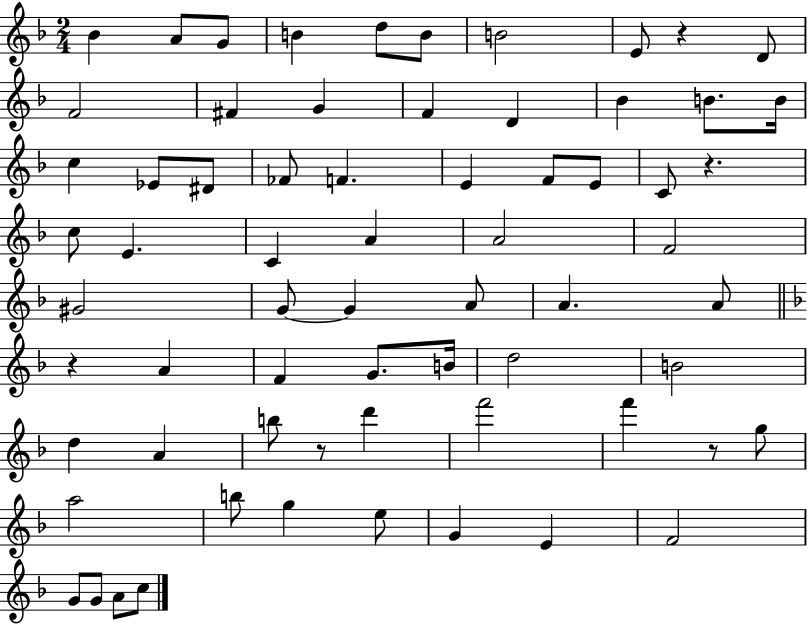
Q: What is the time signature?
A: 2/4